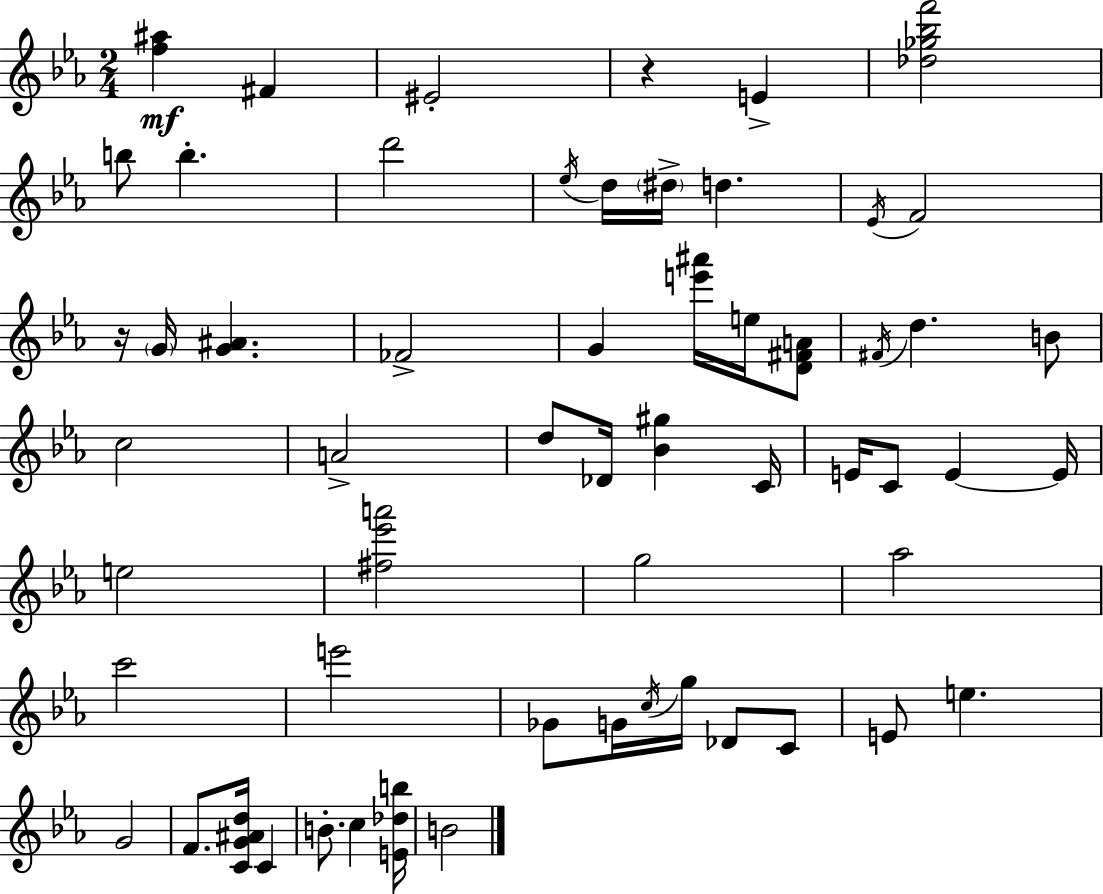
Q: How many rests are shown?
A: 2